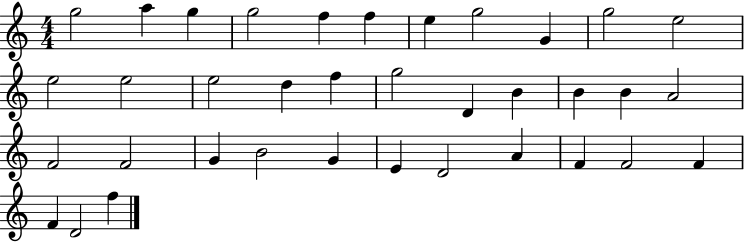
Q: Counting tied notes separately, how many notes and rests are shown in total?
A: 36